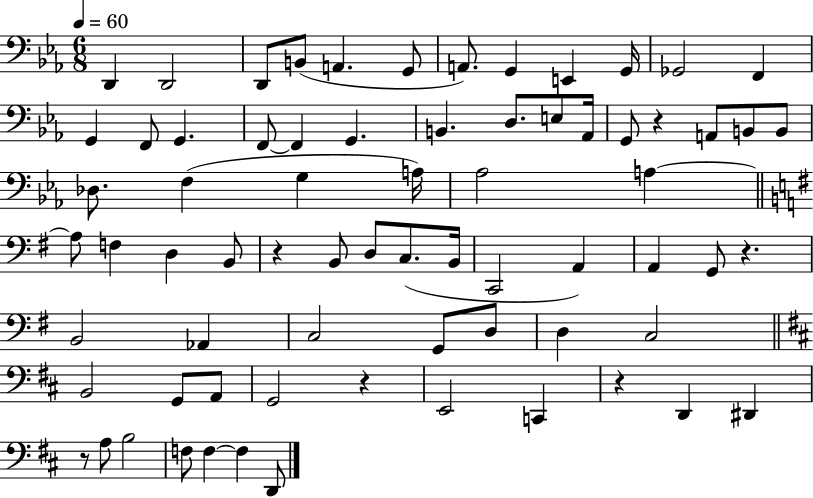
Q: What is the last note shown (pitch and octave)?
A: D2